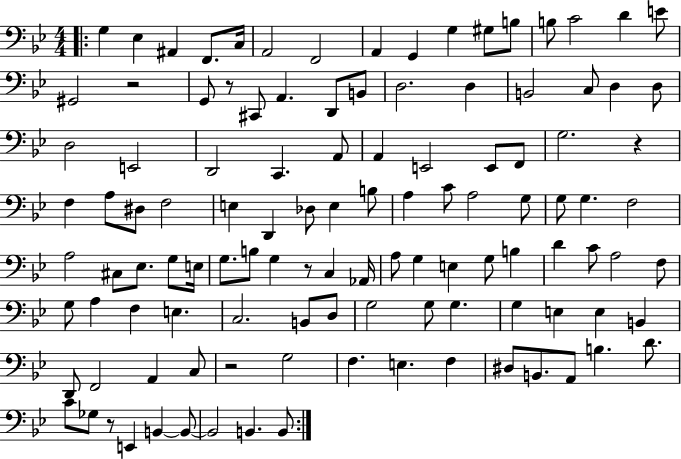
X:1
T:
M:4/4
L:1/8
K:Bb clef=bass
|: G,2 E,2 ^A,,2 F,,3/2 C,/2 | A,,4 F,,4 | A,,2 G,,2 G,2 ^G, =B, | =B, C4 D2 =E |
^G,,4 z4 | G,, z ^C,, A,,3 D,, =B,, | D,6 D,2 | =B,,4 C, D,2 D, |
D,4 =E,,4 | D,,4 C,,3 A,, | A,,2 =E,,4 =E,, F,, | G,6 z2 |
F,2 A, ^D, F,4 | =E,2 D,,2 _D, =E,2 =B, | A,2 C A,4 G, | G, G,3 F,4 |
A,4 ^C, E,3/2 G, =E,/2 | G,3/2 =B, G,2 z C,2 _A,,/2 | A, G,2 =E,2 G, =B,2 | D2 C A,4 F, |
G, A,2 F,2 =E,3 | C,6 =B,, D, | G,4 G, G,3 | G,2 =E,2 =E,2 =B,,2 |
D,, F,,4 A,,2 C, | z4 G,4 | F,3 =E,3 F,2 | ^D, =B,,3/2 A,, =B,3 =D3/2 |
C _G, z =E,,2 =B,,2- =B,,- | =B,,4 =B,,3 =B,, :|